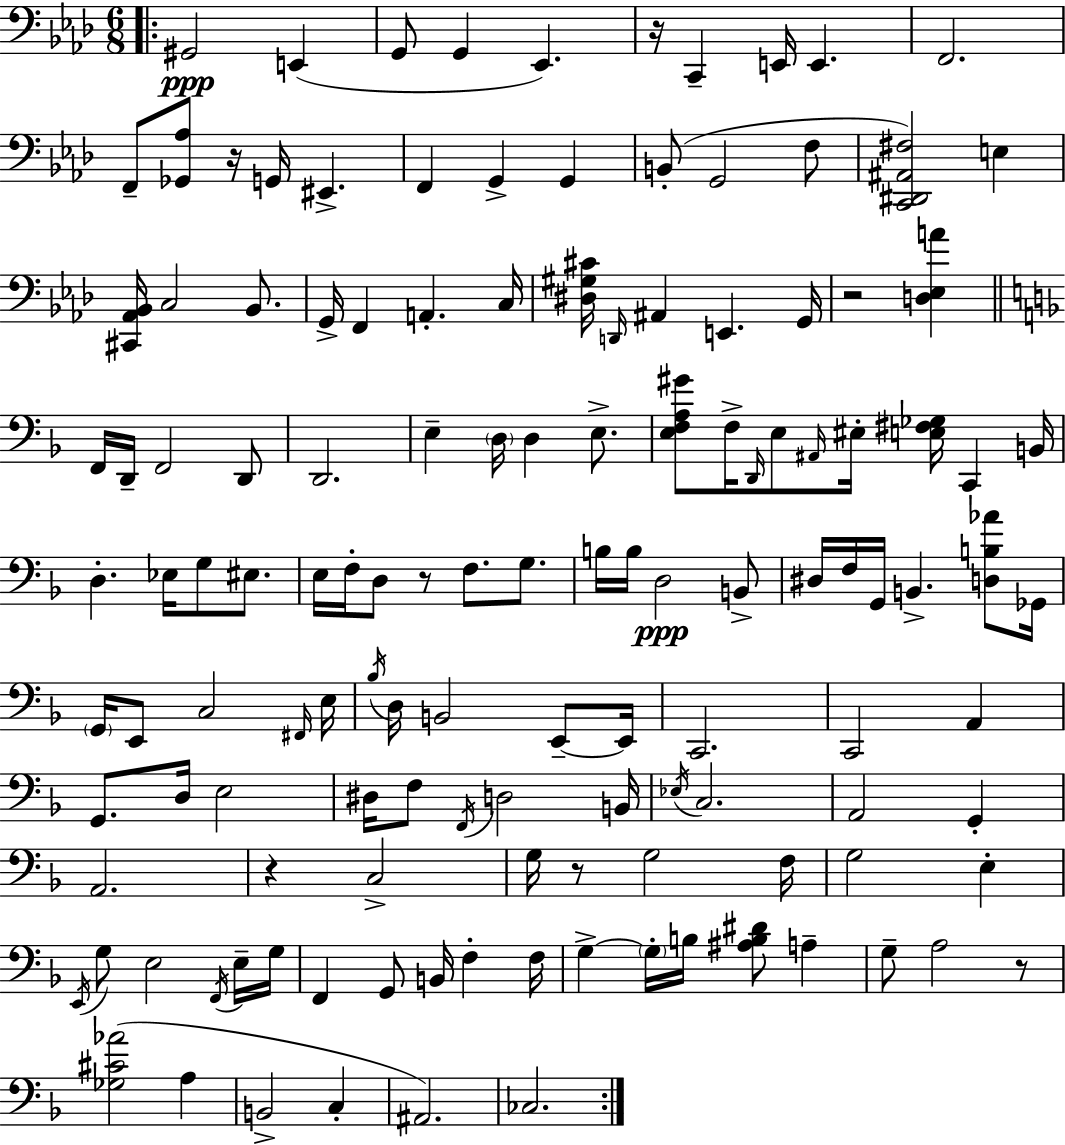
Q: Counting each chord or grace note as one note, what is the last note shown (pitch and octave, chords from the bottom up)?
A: Cb3